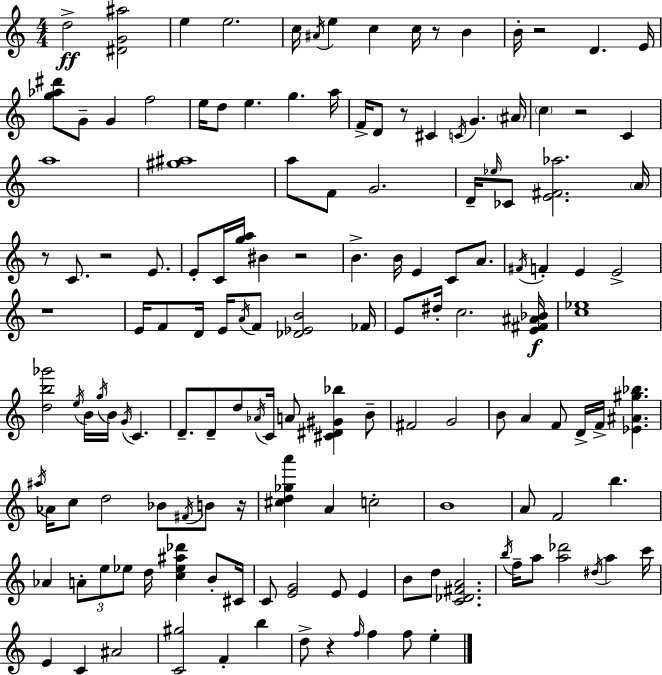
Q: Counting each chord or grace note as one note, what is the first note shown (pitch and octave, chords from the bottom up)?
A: D5